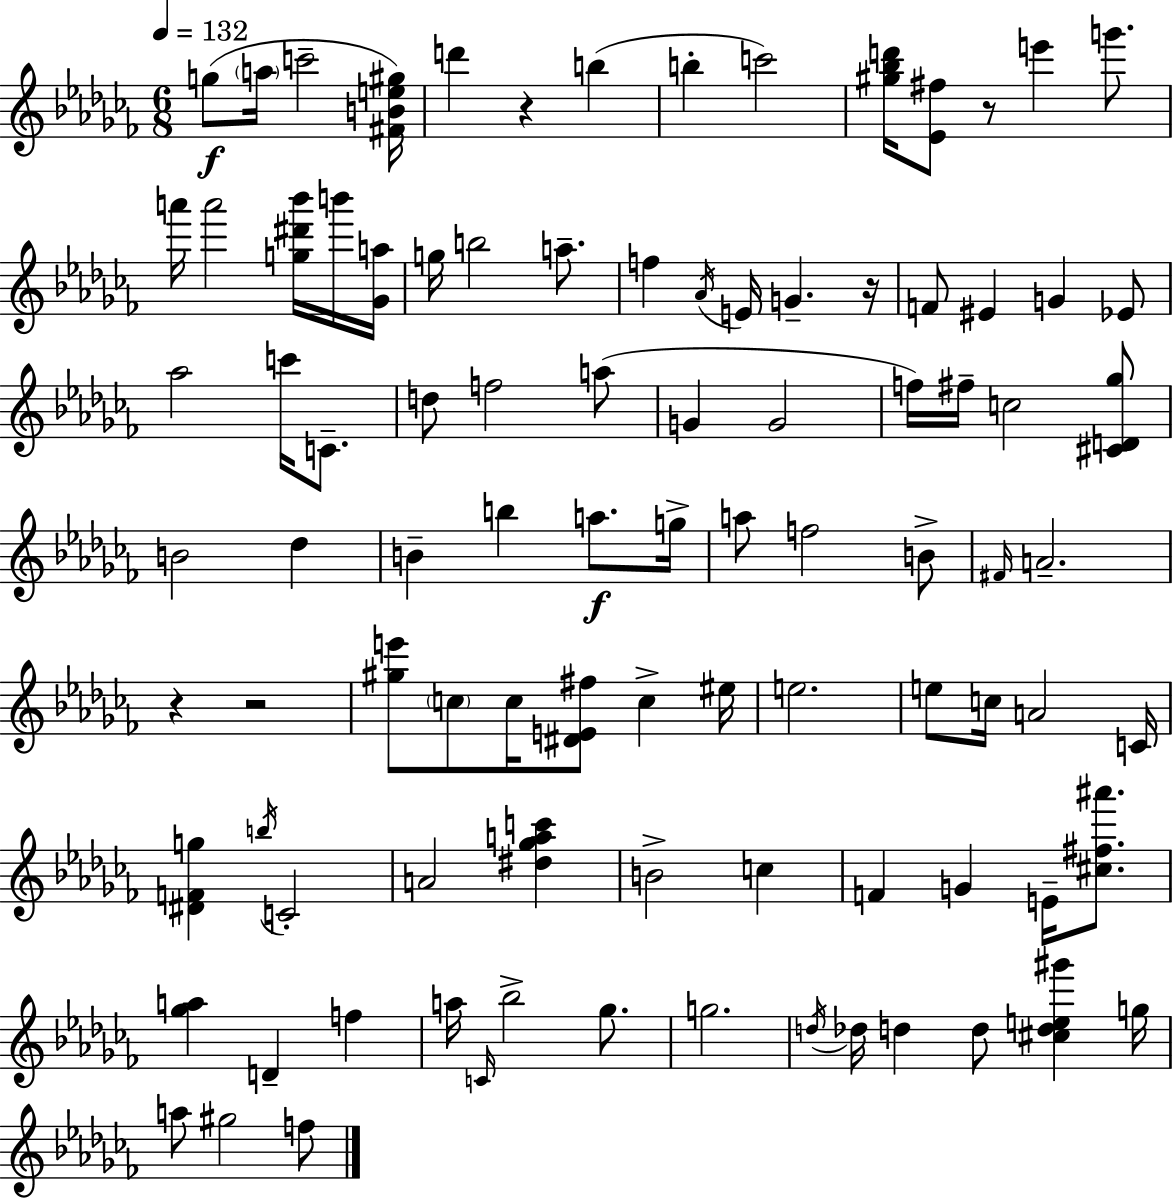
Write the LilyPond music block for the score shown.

{
  \clef treble
  \numericTimeSignature
  \time 6/8
  \key aes \minor
  \tempo 4 = 132
  g''8(\f \parenthesize a''16 c'''2-- <fis' b' e'' gis''>16) | d'''4 r4 b''4( | b''4-. c'''2) | <gis'' bes'' d'''>16 <ees' fis''>8 r8 e'''4 g'''8. | \break a'''16 a'''2 <g'' dis''' bes'''>16 b'''16 <ges' a''>16 | g''16 b''2 a''8.-- | f''4 \acciaccatura { aes'16 } e'16 g'4.-- r16 | f'8 eis'4 g'4 ees'8 | \break aes''2 c'''16 c'8.-- | d''8 f''2 a''8( | g'4 g'2 | f''16) fis''16-- c''2 <cis' d' ges''>8 | \break b'2 des''4 | b'4-- b''4 a''8.\f g''16-> | a''8 f''2 b'8-> | \grace { fis'16 } a'2.-- | \break r4 r2 | <gis'' e'''>8 \parenthesize c''8 c''16 <dis' e' fis''>8 c''4-> eis''16 | e''2. | e''8 c''16 a'2 c'16 | \break <dis' f' g''>4 \acciaccatura { b''16 } c'2-. | a'2 <dis'' ges'' a'' c'''>4 | b'2-> c''4 | f'4 g'4 e'16-- <cis'' fis'' ais'''>8. | \break <ges'' a''>4 d'4-- f''4 | a''16 \grace { c'16 } bes''2-> ges''8. | g''2. | \acciaccatura { d''16 } des''16 d''4 d''8 <cis'' d'' e'' gis'''>4 g''16 | \break a''8 gis''2 f''8 | \bar "|."
}